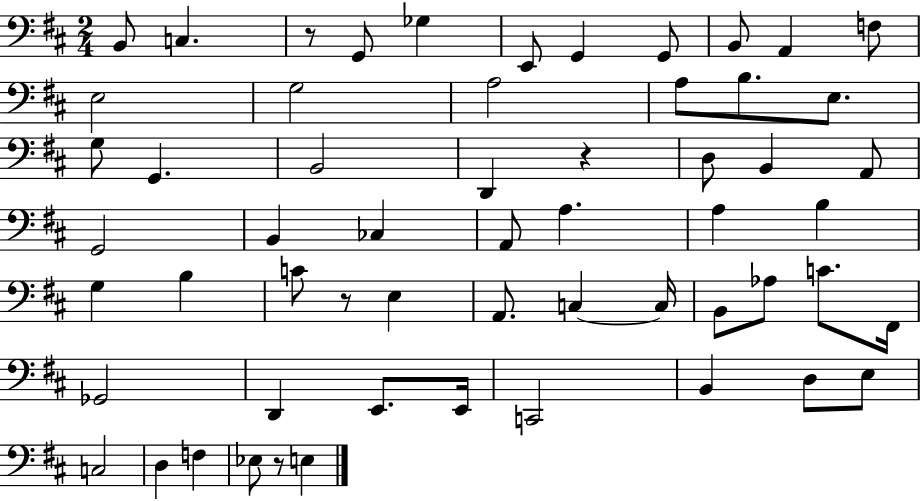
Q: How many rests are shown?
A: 4